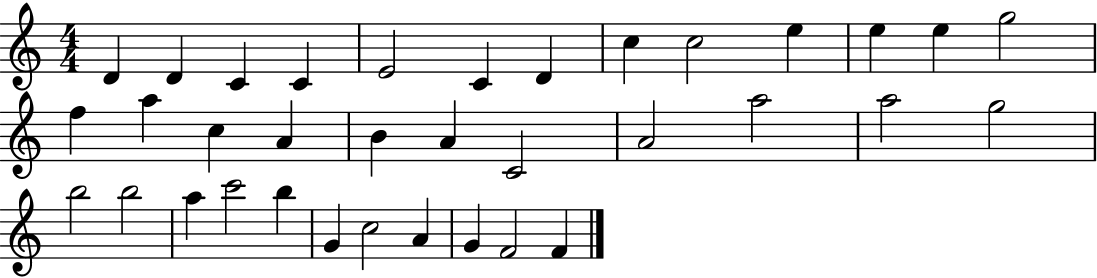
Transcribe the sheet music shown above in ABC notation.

X:1
T:
M:4/4
L:1/8
K:C
D2 D2 C2 C2 | E4 C2 D2 | c2 c4 e2 | e2 e2 g4 |
f2 a2 c2 A2 | B2 A2 C4 | A4 a4 | a4 g4 |
b4 b4 | a2 c'4 b2 | G2 c4 A2 | G2 F4 F2 |]